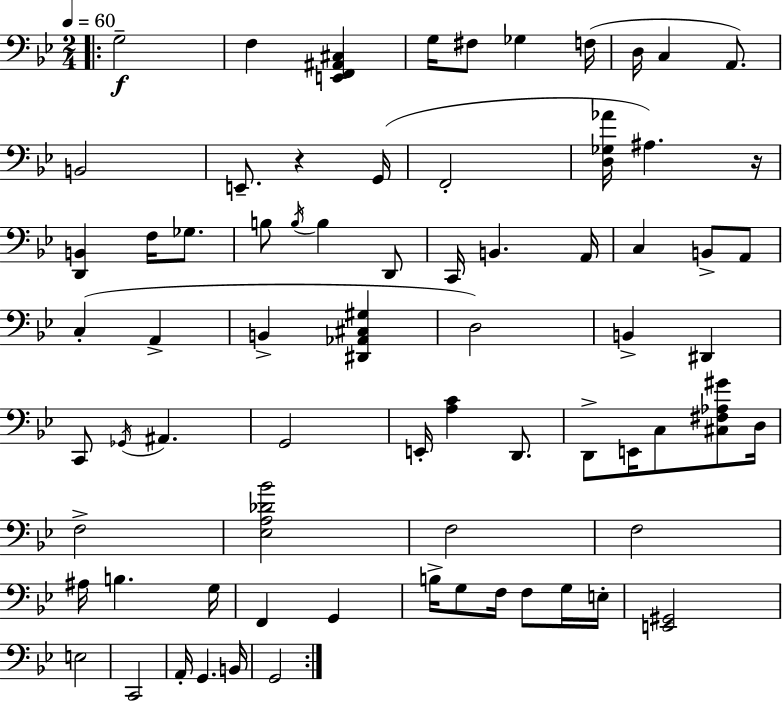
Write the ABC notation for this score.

X:1
T:
M:2/4
L:1/8
Q:1/4=60
K:Bb clef=bass
|: !f!!tenuto!G,4 | F,2 [=E,,F,,^A,,^C,]2 | G,/2 ^F, _G,2 (=F,/2 | D,/2 C,2 A,,3/2) |
=B,,4 | !tenuto!=E,,3/2 z2 (G,,/2 | .F,,4 | [D,_G,_A]/2 ^A,3) z/2 |
[D,,=B,,]2 F,/2 _G,3/2 | =B, {/=B,/2} =B,2 D,, | C,,/2 =B,,3 A,,/2 | C,2 !accent!=B,, A,, |
(.C,2 !accent!A,,2 | !accent!=B,,2 [^D,,_A,,^C,^G,]2 | D,4) | !accent!=B,,2 ^D,,2 |
C,, {/_G,,/2} ^A,,3 | G,,4 | .=E,,/2 [A,C]2 D,,3/2 | !accent!D,, =E,,/2 C, [^C,^F,_A,^G] D,/2 |
!accent!F,4 | [E,A,_DB]4 | F,4 | F,4 |
^A,/2 =B,3 G,/2 | F,,2 G,,2 | !accent!=B,/2 G, F,/2 F, G,/2 .=E,/2 | [=E,,^G,,]4 |
=E,4 | C,,4 | .A,,/2 G,,3 =B,,/2 | G,,4 :|